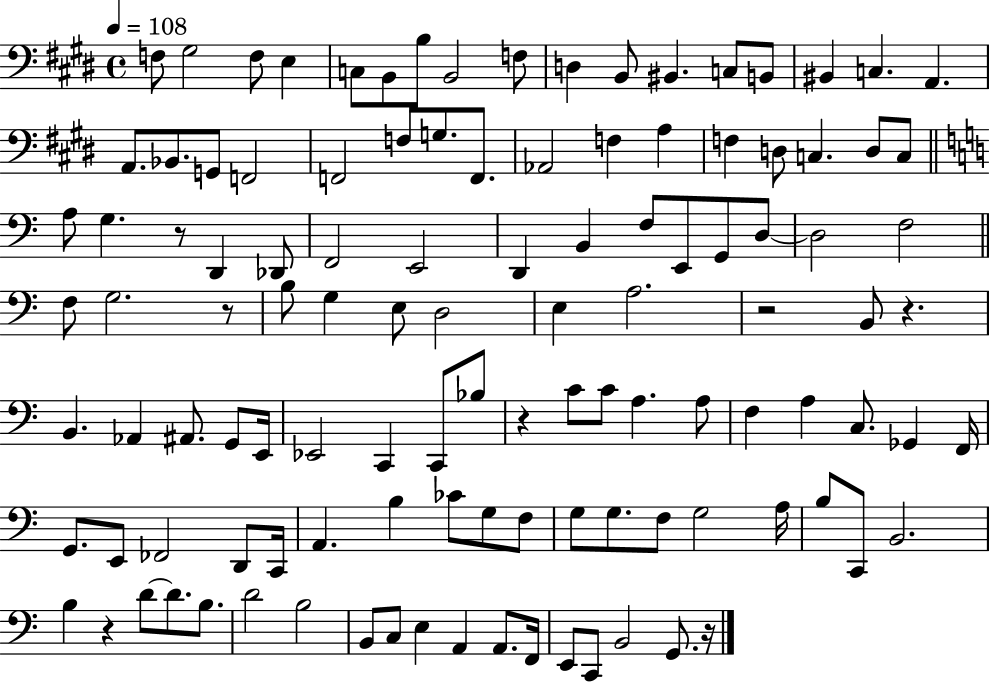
{
  \clef bass
  \time 4/4
  \defaultTimeSignature
  \key e \major
  \tempo 4 = 108
  f8 gis2 f8 e4 | c8 b,8 b8 b,2 f8 | d4 b,8 bis,4. c8 b,8 | bis,4 c4. a,4. | \break a,8. bes,8. g,8 f,2 | f,2 f8 g8. f,8. | aes,2 f4 a4 | f4 d8 c4. d8 c8 | \break \bar "||" \break \key c \major a8 g4. r8 d,4 des,8 | f,2 e,2 | d,4 b,4 f8 e,8 g,8 d8~ | d2 f2 | \break \bar "||" \break \key c \major f8 g2. r8 | b8 g4 e8 d2 | e4 a2. | r2 b,8 r4. | \break b,4. aes,4 ais,8. g,8 e,16 | ees,2 c,4 c,8 bes8 | r4 c'8 c'8 a4. a8 | f4 a4 c8. ges,4 f,16 | \break g,8. e,8 fes,2 d,8 c,16 | a,4. b4 ces'8 g8 f8 | g8 g8. f8 g2 a16 | b8 c,8 b,2. | \break b4 r4 d'8~ d'8. b8. | d'2 b2 | b,8 c8 e4 a,4 a,8. f,16 | e,8 c,8 b,2 g,8. r16 | \break \bar "|."
}